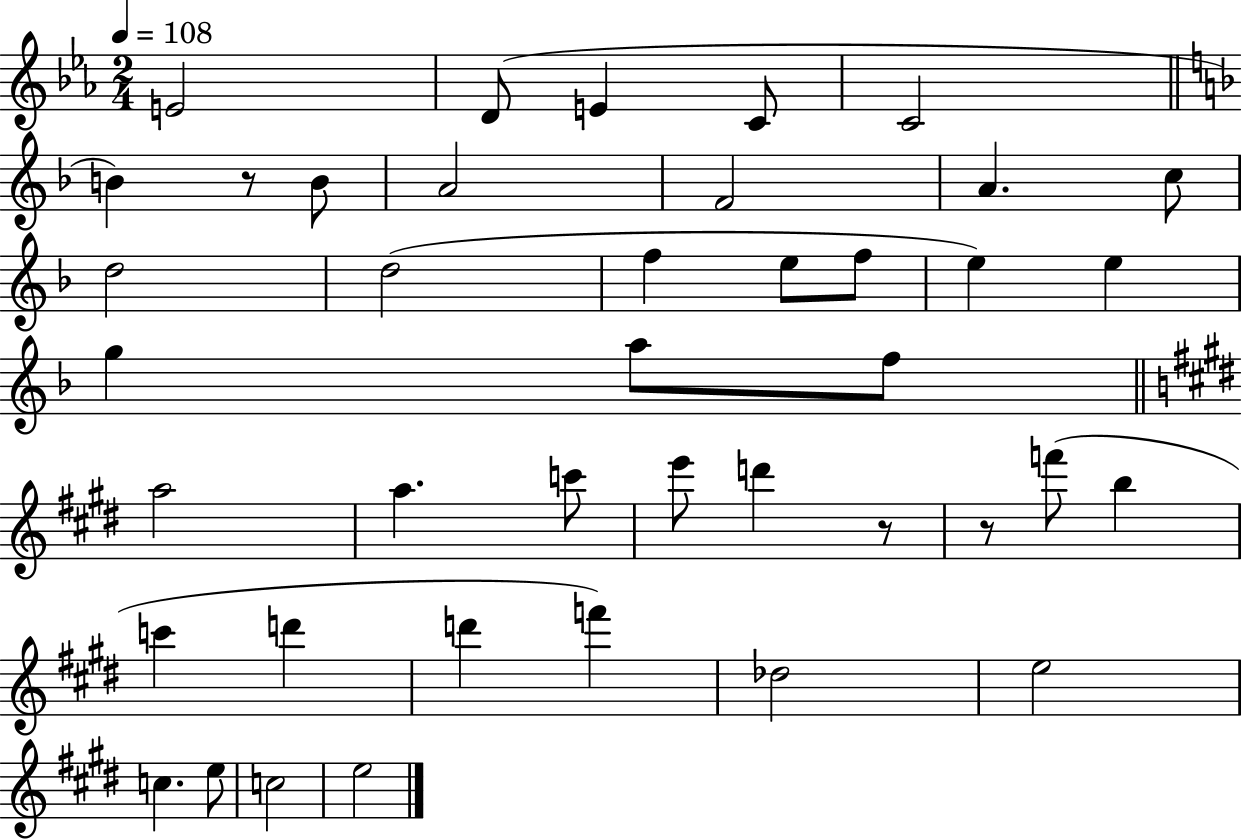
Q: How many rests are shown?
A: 3